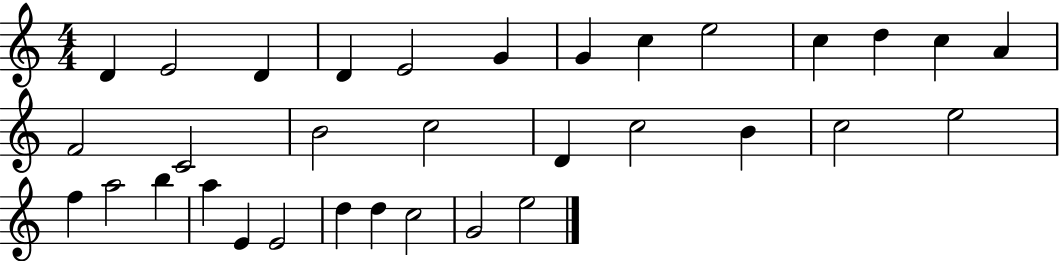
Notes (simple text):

D4/q E4/h D4/q D4/q E4/h G4/q G4/q C5/q E5/h C5/q D5/q C5/q A4/q F4/h C4/h B4/h C5/h D4/q C5/h B4/q C5/h E5/h F5/q A5/h B5/q A5/q E4/q E4/h D5/q D5/q C5/h G4/h E5/h